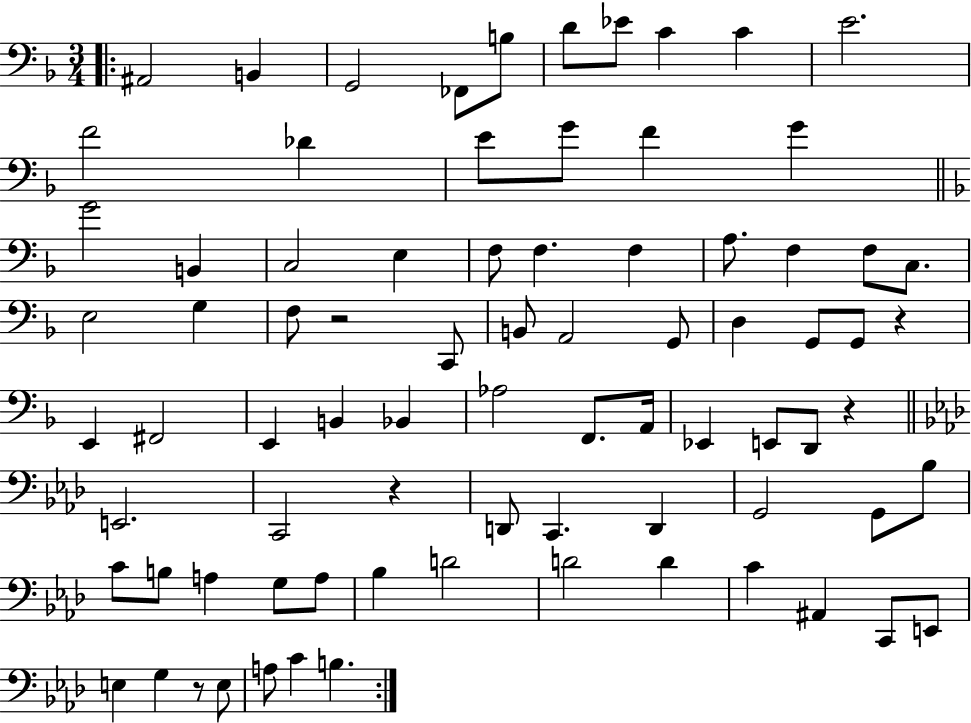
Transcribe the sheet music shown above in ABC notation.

X:1
T:
M:3/4
L:1/8
K:F clef=bass
|: ^A,,4 =B,,2 | G,,4 _F,, =B, | D _E C2 C2 | E6 |
F4 _D2 | E G F2 G2 ||
K:Dm clef=bass
G4 =B,,2 | C,4 E,2 | F, F,3 F,2 | A,3/2 F,2 F, C,3/2 |
E,4 G,2 | F, z4 C,, | =B,, A,,4 G,, | D,2 G,, G,, z2 |
E,,2 ^F,,4 | E,,2 =B,,2 _B,,2 | _A,4 F,,3/2 =A,,/2 | _E,,2 =E,, D,, z2 ||
K:Ab clef=bass
=E,,6 | C,,4 z2 | =D,, C,,3 =D,,2 | G,,4 G,, B, |
C =B, =A,2 G, =A, | B,2 =D4 | =D4 =D2 | C2 ^A,,2 C,, =E,, |
=E,2 G,2 z =E, | =A, C2 =B,3 :|